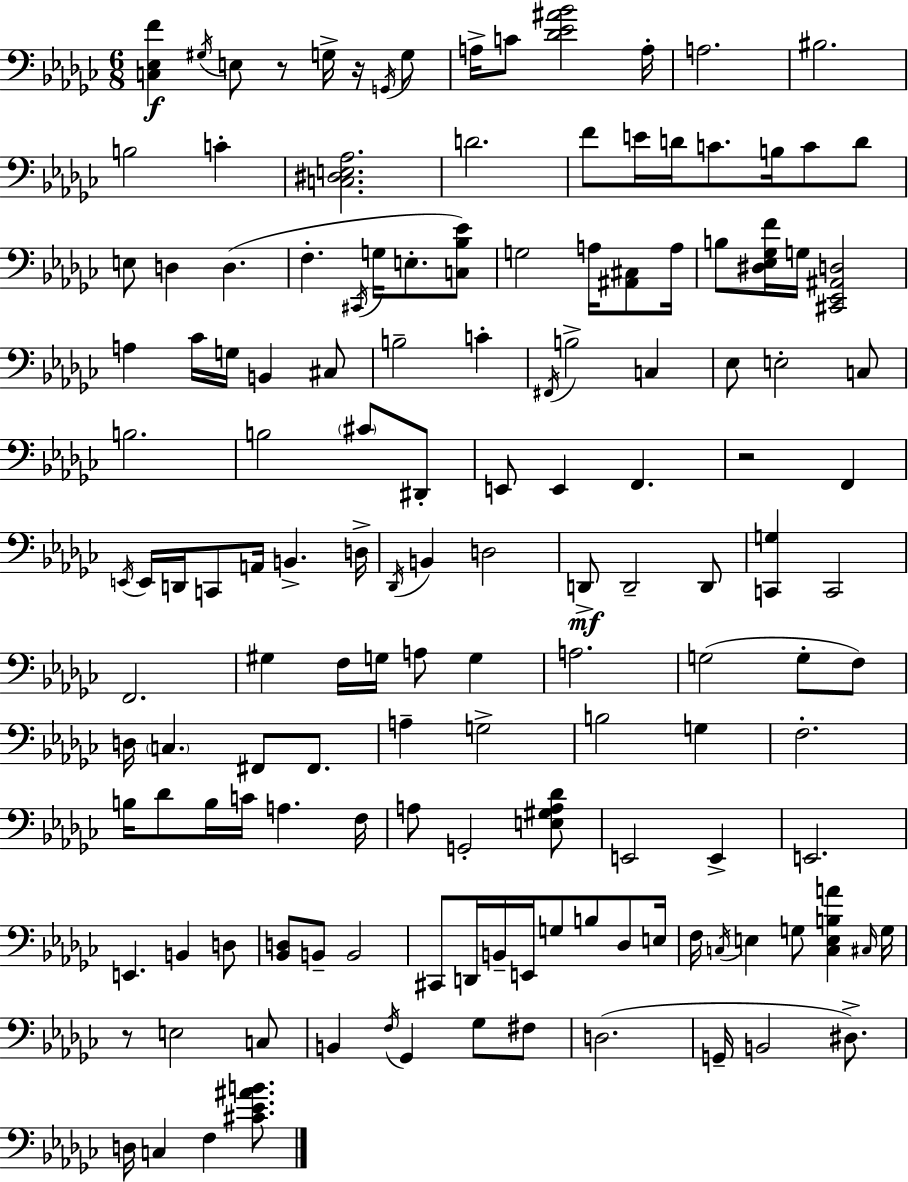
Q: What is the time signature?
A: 6/8